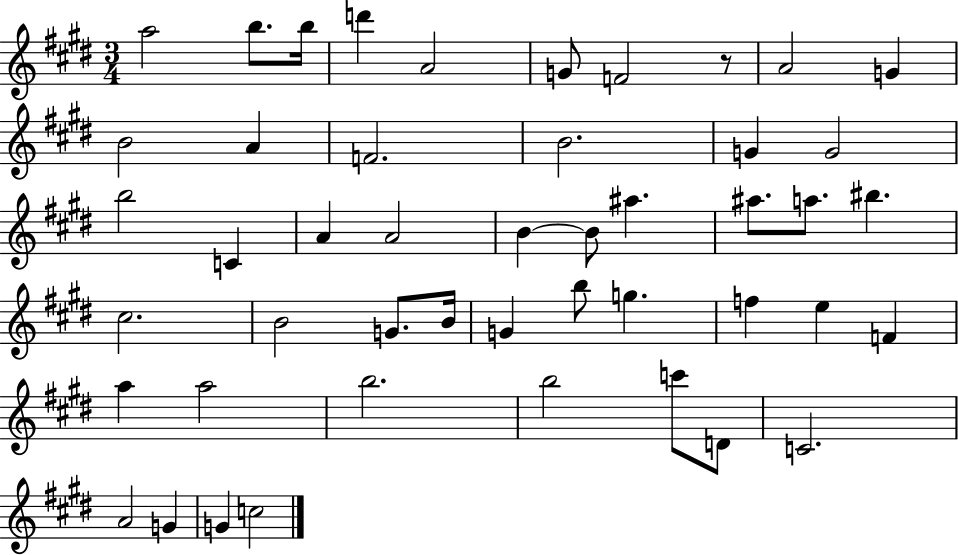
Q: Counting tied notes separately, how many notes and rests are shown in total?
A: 47